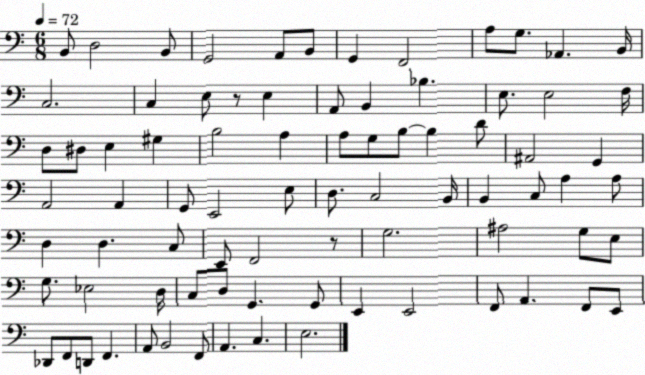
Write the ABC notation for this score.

X:1
T:
M:6/8
L:1/8
Q:1/4=72
K:C clef=bass
B,, D,4 B,, | G,,4 A,, B,, | G,,2 F,,4 | A, G,3/2 _A,,3 B,,/2 |
C,6 | C,2 E, z E,2 | A,, B,,2 _B,3 | E,3/2 E,4 F,/2 |
D, ^D, E,2 ^G,2 | B,4 A,2 | A, G, B,- B,2 D | ^A,,4 G,,2 |
A,,4 A,,2 | G,, E,,4 E, | D,3/2 C,4 B,,/2 | B,,2 C, A,2 A, |
D,2 D,3 C, | E,, F,,4 z | G,6 | ^A,4 G, E, |
G,3/2 _E,4 D,/2 | C, D, G,,3 G,, | E,,2 E,,4 | F,, A,,3 F,, E,, |
_D,, F,, =D,, F,,3 | A,, B,,4 F,, | A,,3 C,3 | E,6 |]